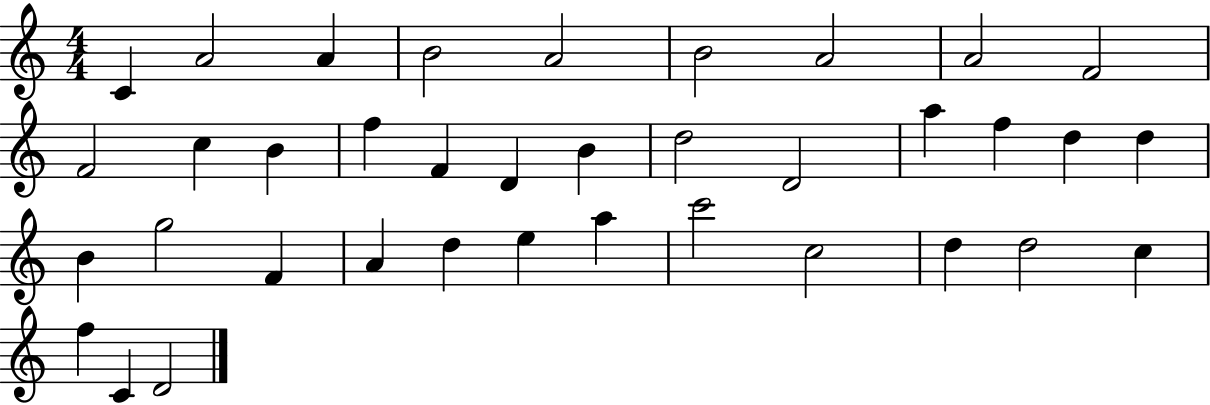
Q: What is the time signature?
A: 4/4